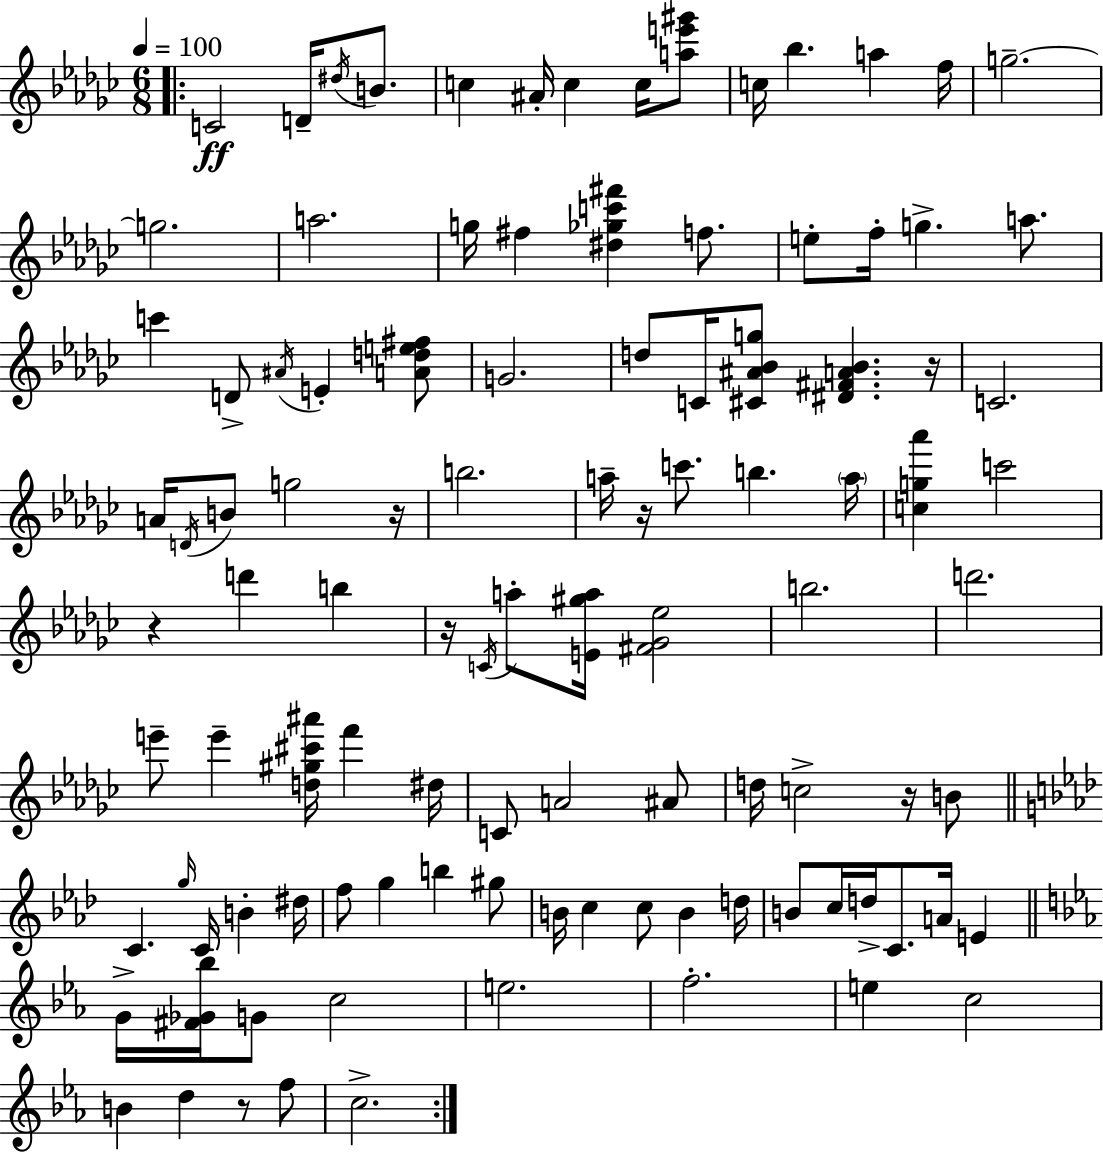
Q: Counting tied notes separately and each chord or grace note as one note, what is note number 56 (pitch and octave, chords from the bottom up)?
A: E6